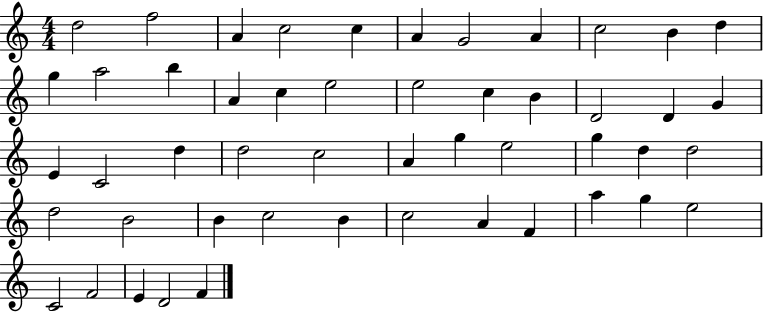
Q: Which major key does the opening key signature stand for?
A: C major